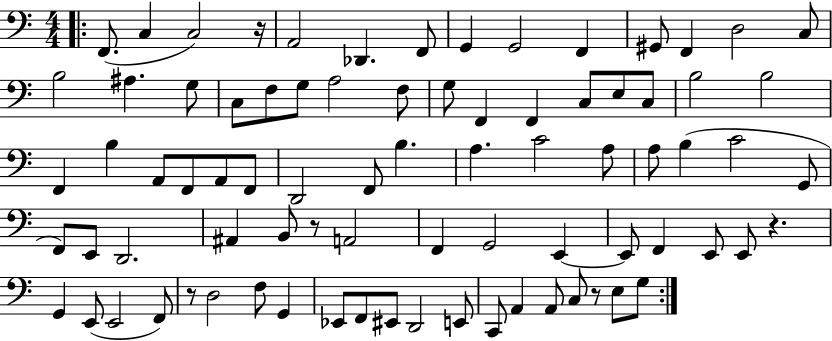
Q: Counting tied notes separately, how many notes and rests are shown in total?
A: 81